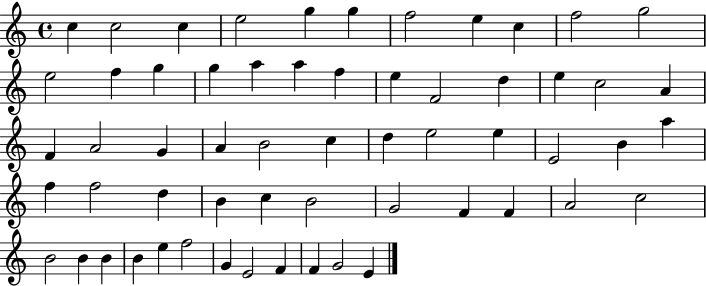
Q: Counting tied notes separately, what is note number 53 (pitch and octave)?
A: F5